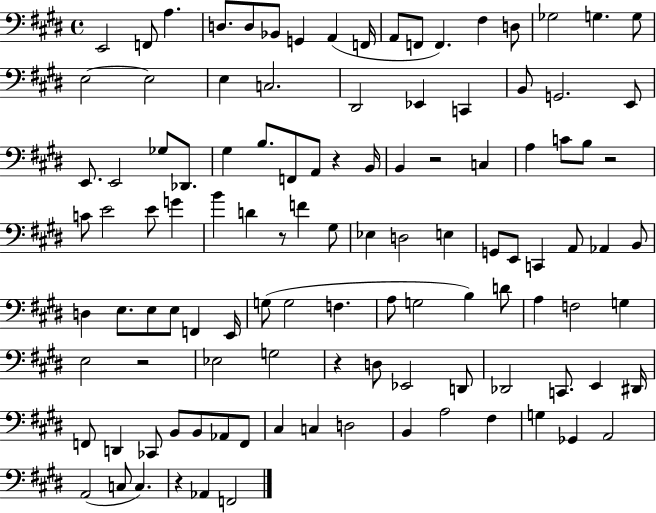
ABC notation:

X:1
T:
M:C
L:1/8
K:E clef=bass
E,,4 =F,, A,3 | =D,3/2 =D, _B,, =G,,2 (A,,2 =F,,/2 | A,, =F,, =F,,3) ^F,2 =D, | _G,4 =G,3 =G, |
E,4- E,4 | E,2 =C,6 | D,,4 _E,,2 =C,,2 | B,, =G,,6 E,, |
E,,3/2 E,,4 _G, _D,,3/2 | G,2 B,3/2 =F,, A,, z2 B,,/2 | B,,2 z4 =C,2 | A,2 =C B, z4 |
=C E4 E =G2 | B2 =D2 z =F2 G, | _E,2 =D,4 =E,2 | =G,, E,, =C,,2 A,, _A,,2 B,, |
=D,2 E,3/2 E, E, =F,,2 E,,/2 | (=G, =G,4 =F,3 | A, =G,4 B,2) =D | A,2 =F,4 =G,2 |
E,4 z4 | _E,4 =G,4 | z2 =D, _E,,4 =D,, | _D,,4 =C,,3/2 E,,2 ^D,,/2 |
=F,, =D,,2 _C,, B,, B,, _A,, =F,, | C,2 =C,2 =D,4 | B,,2 A,4 F,2 | =G,2 _G,,2 A,,4 |
(A,,4 =C, =C,3) | z2 _A,,2 =F,,4 |]